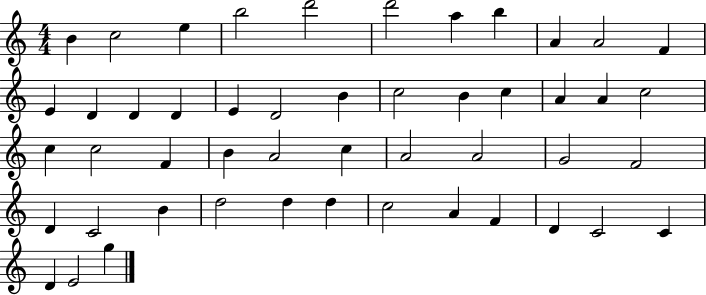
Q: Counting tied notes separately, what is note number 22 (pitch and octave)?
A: A4